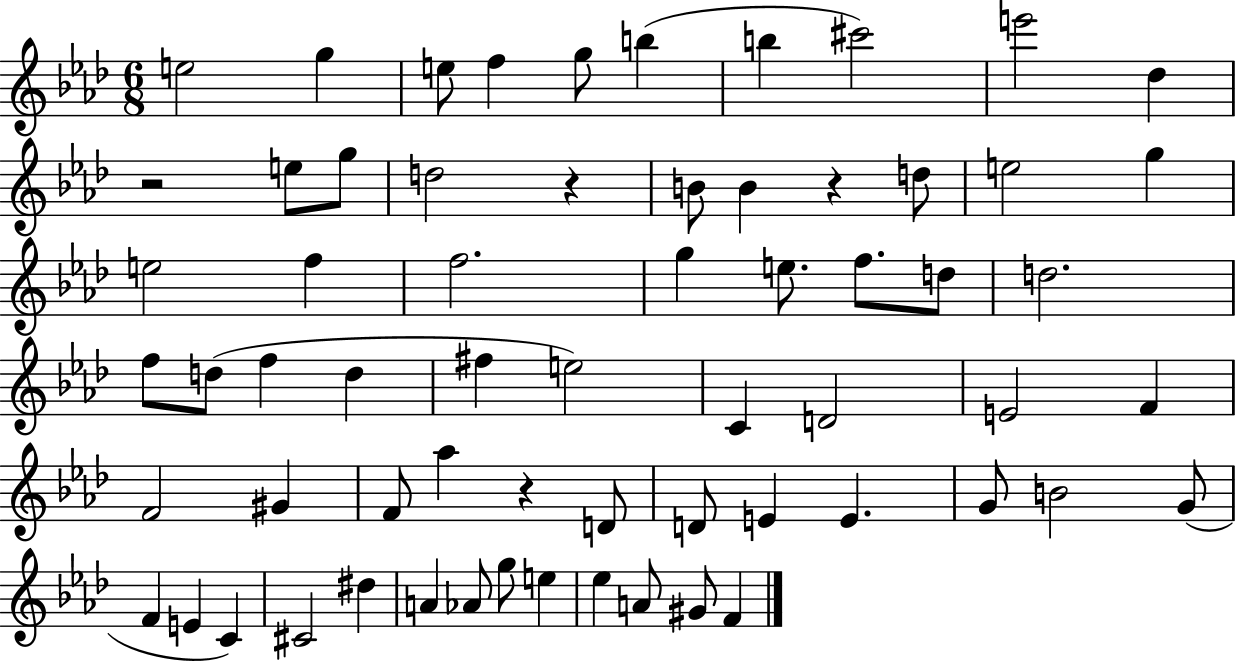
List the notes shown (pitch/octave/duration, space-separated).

E5/h G5/q E5/e F5/q G5/e B5/q B5/q C#6/h E6/h Db5/q R/h E5/e G5/e D5/h R/q B4/e B4/q R/q D5/e E5/h G5/q E5/h F5/q F5/h. G5/q E5/e. F5/e. D5/e D5/h. F5/e D5/e F5/q D5/q F#5/q E5/h C4/q D4/h E4/h F4/q F4/h G#4/q F4/e Ab5/q R/q D4/e D4/e E4/q E4/q. G4/e B4/h G4/e F4/q E4/q C4/q C#4/h D#5/q A4/q Ab4/e G5/e E5/q Eb5/q A4/e G#4/e F4/q